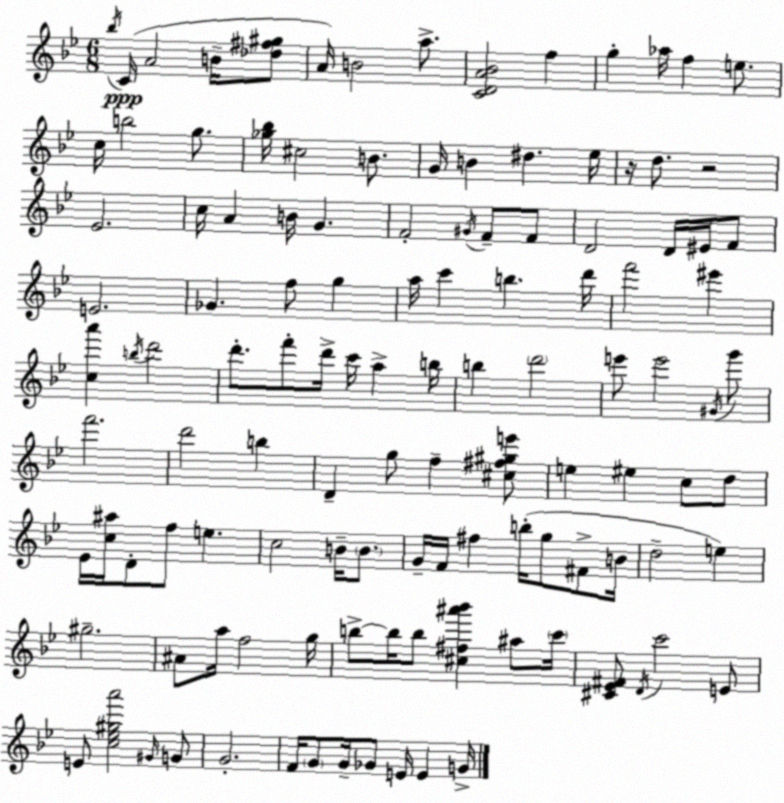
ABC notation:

X:1
T:
M:6/8
L:1/8
K:Bb
{/b/2} (!ppp!C/2 A4 !tenuto!=B/2 [_d^f^g] | A/2) =B4 !accent!a3/2 | [CDAB]4 f2 | .g2 _a/2 f2 =e3/2 |
c/2 =b4 g3/2 | [_gb]/2 ^c4 =B3/2 | G/2 =B2 ^d3 e/2 | z/2 d3/2 z4 |
E6 | c/2 A2 =B/2 G3 | .F4 {/^G/2} !tenuto!F F | D4 D/2 ^E/2 F |
=E6 | _G3 f =g2 | a/2 c'2 =b3 d'/2 | f'4 ^e'2 |
[ca']2 {/=b/2} d'4 | .d'3/2 .f' !accent!d'/2 c'/2 !accent!a2 =b/2 | =b2 d'4 | =e' =e'4 {/^G/2} =g' |
f'6 | d'4 =b2 | !tenuto!D2 g !tenuto!f2 [^c^f^g=e'] | =e2 ^e2 c d |
E/2 [c^a]/2 .D f =e3 | c4 !tenuto!=B/2 =B3/2 | !tenuto!G/2 F/2 ^f2 (.=b/2 g !accent!^F =B/2 | !tenuto!d4 =e2) |
!tenuto!^g6 | ^A =a/2 f4 g/2 | !accent!=b- =b/2 =b [^c^f^a'_b']2 ^a =c'/2 | [^CE^F] {/D/2} =c'4 =E |
=E [c_e^ga']4 {^G/2} =G | .G6 | F/2 G !tenuto!G/2 _G =E/2 =E2 !accent!=G/2 |]